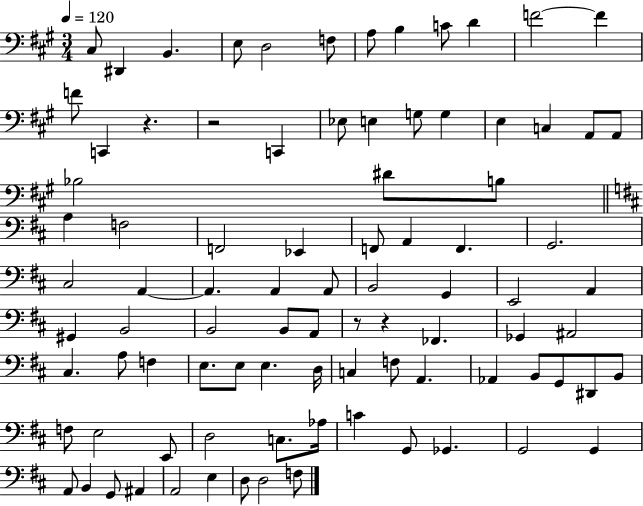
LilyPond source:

{
  \clef bass
  \numericTimeSignature
  \time 3/4
  \key a \major
  \tempo 4 = 120
  cis8 dis,4 b,4. | e8 d2 f8 | a8 b4 c'8 d'4 | f'2~ f'4 | \break f'8 c,4 r4. | r2 c,4 | ees8 e4 g8 g4 | e4 c4 a,8 a,8 | \break bes2 dis'8 b8 | \bar "||" \break \key b \minor a4 f2 | f,2 ees,4 | f,8 a,4 f,4. | g,2. | \break cis2 a,4~ | a,4. a,4 a,8 | b,2 g,4 | e,2 a,4 | \break gis,4 b,2 | b,2 b,8 a,8 | r8 r4 fes,4. | ges,4 ais,2 | \break cis4. a8 f4 | e8. e8 e4. d16 | c4 f8 a,4. | aes,4 b,8 g,8 dis,8 b,8 | \break f8 e2 e,8 | d2 c8. aes16 | c'4 g,8 ges,4. | g,2 g,4 | \break a,8 b,4 g,8 ais,4 | a,2 e4 | d8 d2 f8 | \bar "|."
}